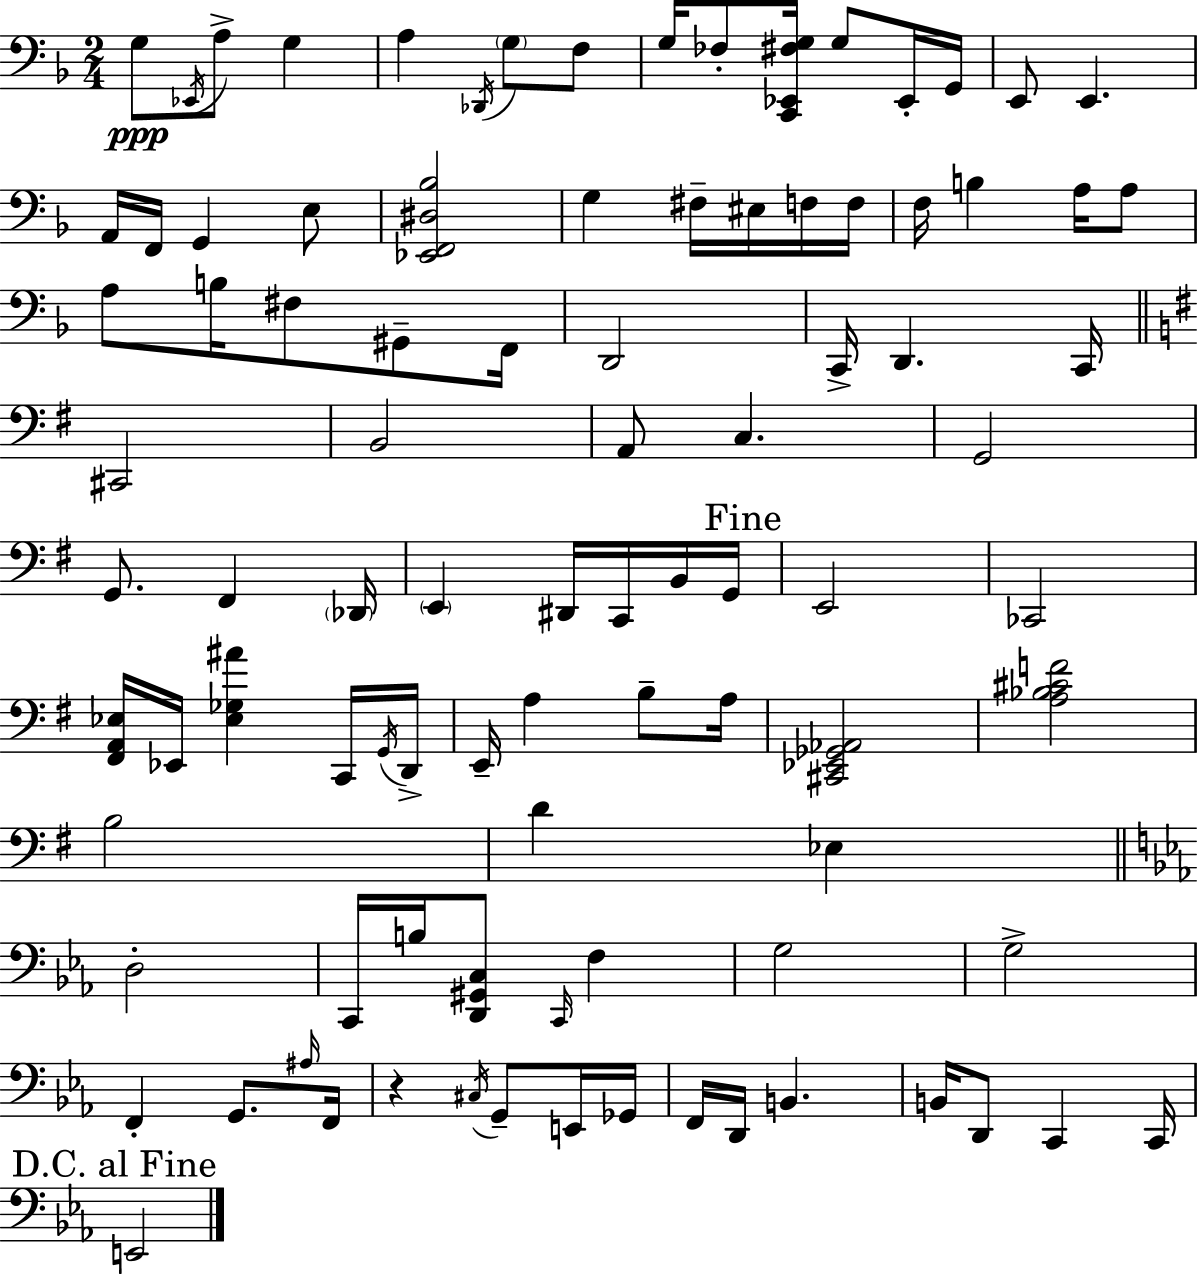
X:1
T:
M:2/4
L:1/8
K:Dm clef=bass
!ppp!G, {/_E,,/2} !accent!A, G,2 | A,2 {/_D,,/2} G, F, | G,/2 ._F, [C,,_E,,^F,G,]/2 G, ._E,,/2 G,,/2 | E,, E,,3 |
A,,/2 F,,/2 G,,2 E, | [_E,,F,,^D,B,]4 | G,2 !tenuto!^F,/2 ^E,/2 =F,/2 =F,/2 | F,/2 =B,2 A,/2 A, |
A, =B,/2 ^F, !tenuto!^G,, =F,,/2 | D,,4 | !accent!C,,/2 D,,3 C,,/2 ||
K:Em clef=bass
^C,,4 | B,,4 | A,, C,3 | G,,4 |
G,,3/2 F,,2 _D,,/2 | E,,2 ^D,,/2 C,,/2 B,,/2 G,,/2 "^Fine"| E,,4 | _C,,4 |
[F,,A,,_E,]/2 _E,,/2 [_E,_G,^A]2 C,,/2 {/=G,,/2} !accent!D,,/2 | !tenuto!E,,/2 A,2 !tenuto!B, A,/2 | [^C,,_E,,_G,,_A,,]4 | [A,_B,^C=F]4 |
B,4 | D2 _E,2 ||
K:Eb clef=bass
.D,4 | C,,/2 =B,/2 [D,,^G,,C,] {C,,/2} F,2 | G,4 | !accent!G,4 |
.F,,2 G,,3/2 {^A,/2} F,,/2 | z2 {/^C,/2} !tenuto!G,, =E,,/2 _G,,/2 | F,,/2 D,,/2 =B,,3 | =B,,/2 D,, C,,2 C,,/2 |
=E,,4 "^D.C. al Fine"|]